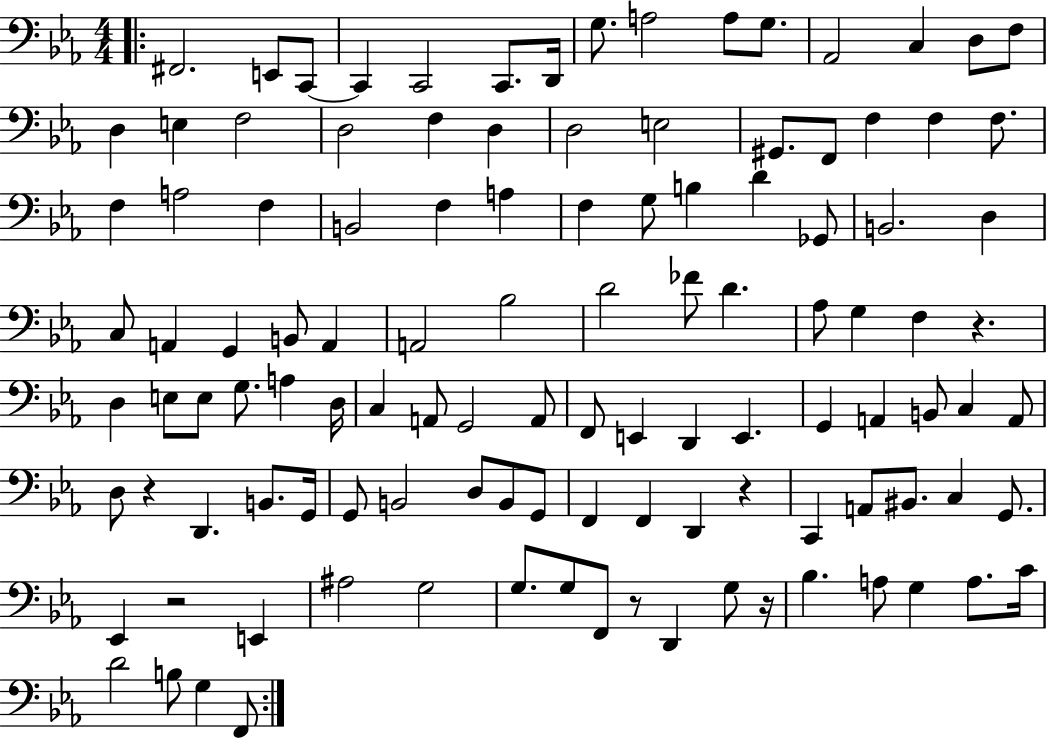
{
  \clef bass
  \numericTimeSignature
  \time 4/4
  \key ees \major
  \repeat volta 2 { \bar ".|:" fis,2. e,8 c,8~ | c,4 c,2 c,8. d,16 | g8. a2 a8 g8. | aes,2 c4 d8 f8 | \break d4 e4 f2 | d2 f4 d4 | d2 e2 | gis,8. f,8 f4 f4 f8. | \break f4 a2 f4 | b,2 f4 a4 | f4 g8 b4 d'4 ges,8 | b,2. d4 | \break c8 a,4 g,4 b,8 a,4 | a,2 bes2 | d'2 fes'8 d'4. | aes8 g4 f4 r4. | \break d4 e8 e8 g8. a4 d16 | c4 a,8 g,2 a,8 | f,8 e,4 d,4 e,4. | g,4 a,4 b,8 c4 a,8 | \break d8 r4 d,4. b,8. g,16 | g,8 b,2 d8 b,8 g,8 | f,4 f,4 d,4 r4 | c,4 a,8 bis,8. c4 g,8. | \break ees,4 r2 e,4 | ais2 g2 | g8. g8 f,8 r8 d,4 g8 r16 | bes4. a8 g4 a8. c'16 | \break d'2 b8 g4 f,8 | }
}